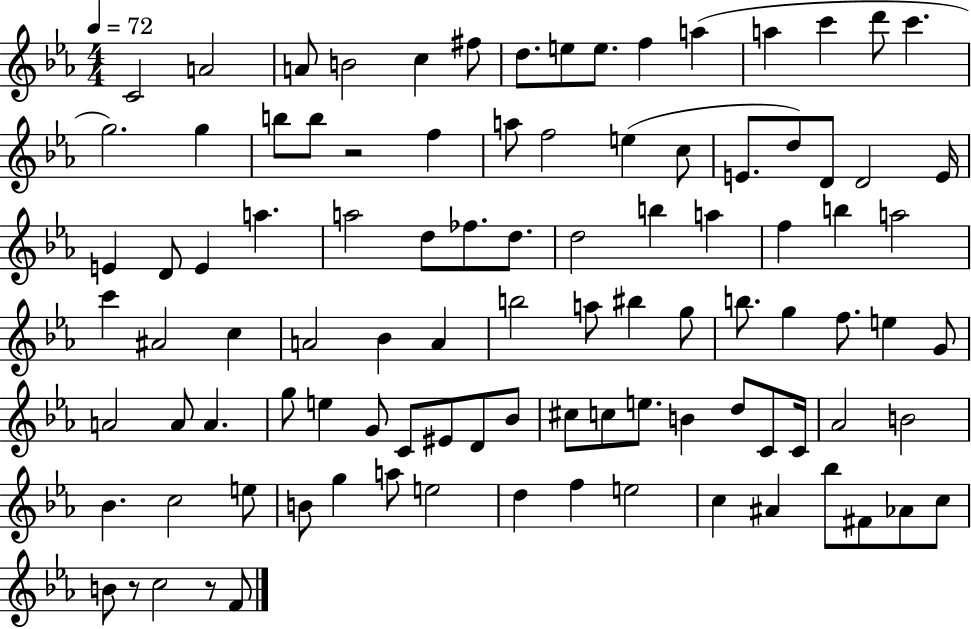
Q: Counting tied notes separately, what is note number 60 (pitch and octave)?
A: A4